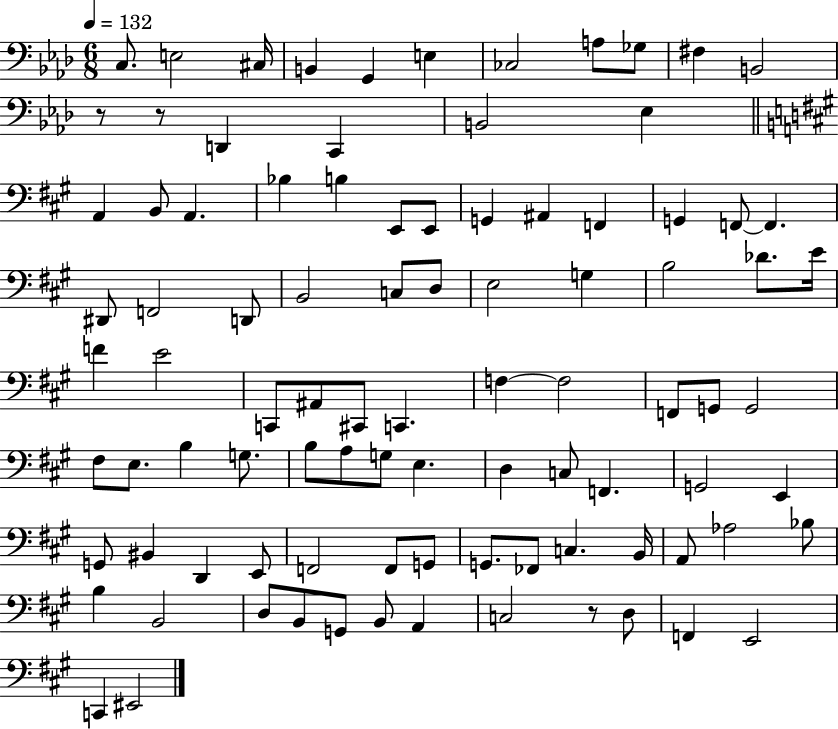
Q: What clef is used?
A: bass